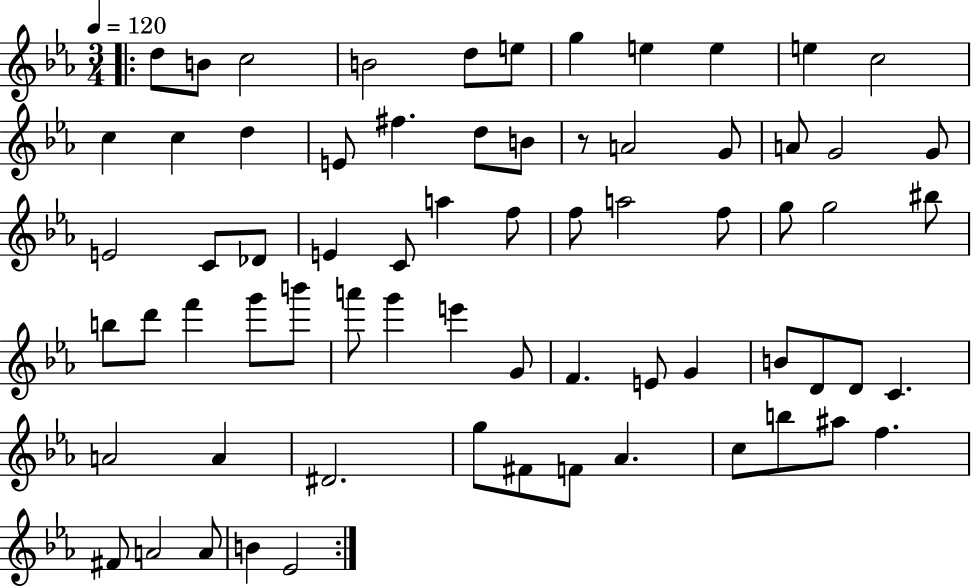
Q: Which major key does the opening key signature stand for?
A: Eb major